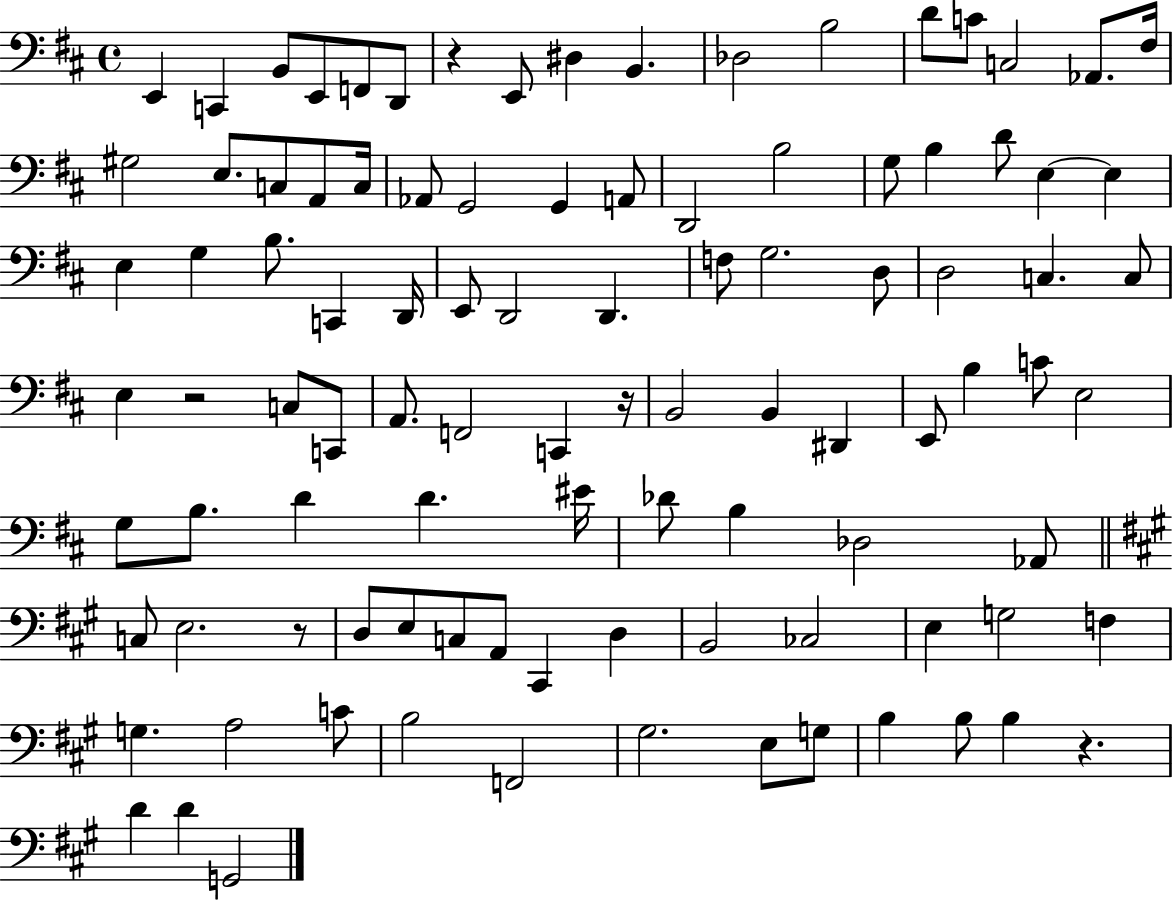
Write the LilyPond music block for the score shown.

{
  \clef bass
  \time 4/4
  \defaultTimeSignature
  \key d \major
  e,4 c,4 b,8 e,8 f,8 d,8 | r4 e,8 dis4 b,4. | des2 b2 | d'8 c'8 c2 aes,8. fis16 | \break gis2 e8. c8 a,8 c16 | aes,8 g,2 g,4 a,8 | d,2 b2 | g8 b4 d'8 e4~ e4 | \break e4 g4 b8. c,4 d,16 | e,8 d,2 d,4. | f8 g2. d8 | d2 c4. c8 | \break e4 r2 c8 c,8 | a,8. f,2 c,4 r16 | b,2 b,4 dis,4 | e,8 b4 c'8 e2 | \break g8 b8. d'4 d'4. eis'16 | des'8 b4 des2 aes,8 | \bar "||" \break \key a \major c8 e2. r8 | d8 e8 c8 a,8 cis,4 d4 | b,2 ces2 | e4 g2 f4 | \break g4. a2 c'8 | b2 f,2 | gis2. e8 g8 | b4 b8 b4 r4. | \break d'4 d'4 g,2 | \bar "|."
}